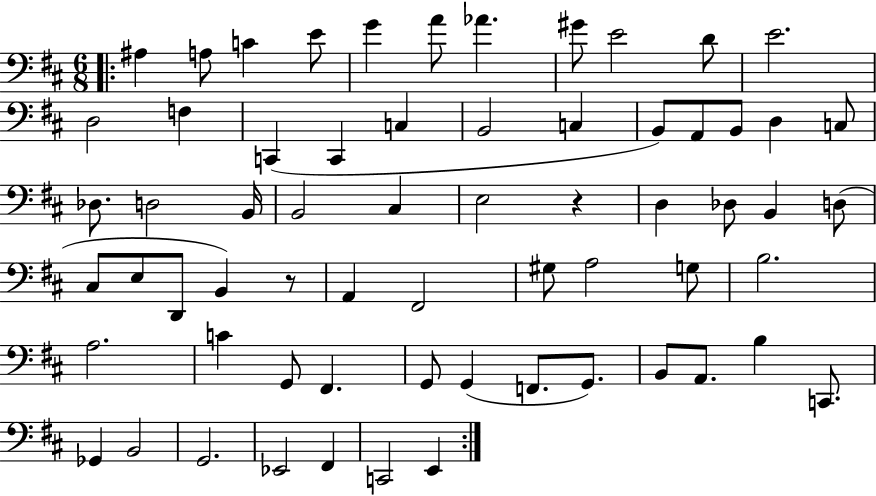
A#3/q A3/e C4/q E4/e G4/q A4/e Ab4/q. G#4/e E4/h D4/e E4/h. D3/h F3/q C2/q C2/q C3/q B2/h C3/q B2/e A2/e B2/e D3/q C3/e Db3/e. D3/h B2/s B2/h C#3/q E3/h R/q D3/q Db3/e B2/q D3/e C#3/e E3/e D2/e B2/q R/e A2/q F#2/h G#3/e A3/h G3/e B3/h. A3/h. C4/q G2/e F#2/q. G2/e G2/q F2/e. G2/e. B2/e A2/e. B3/q C2/e. Gb2/q B2/h G2/h. Eb2/h F#2/q C2/h E2/q